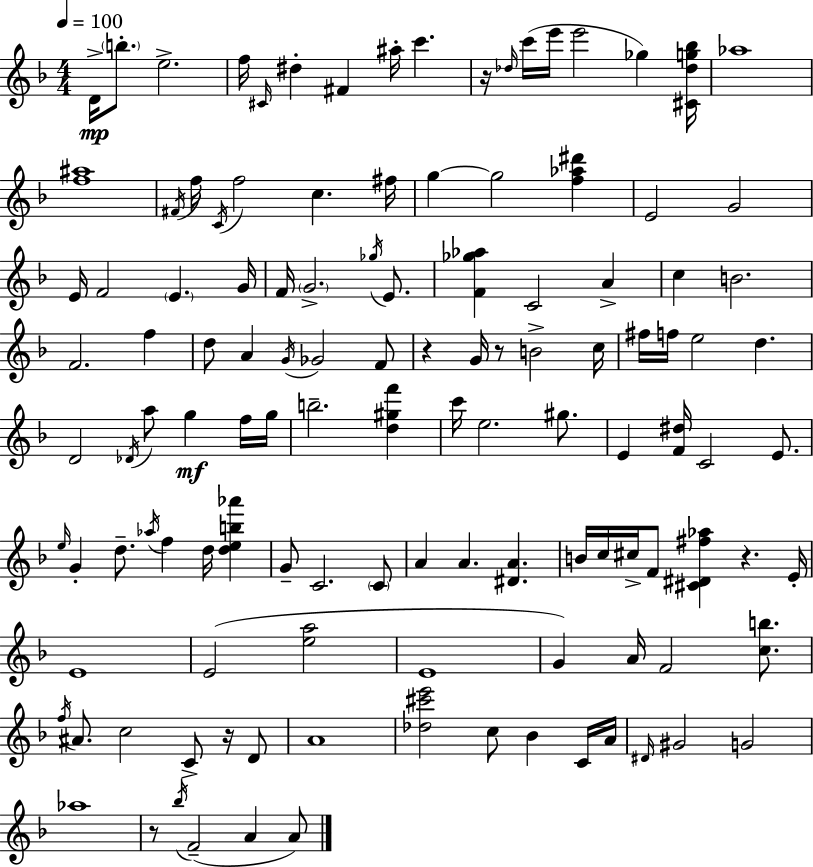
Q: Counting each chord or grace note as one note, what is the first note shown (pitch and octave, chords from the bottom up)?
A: D4